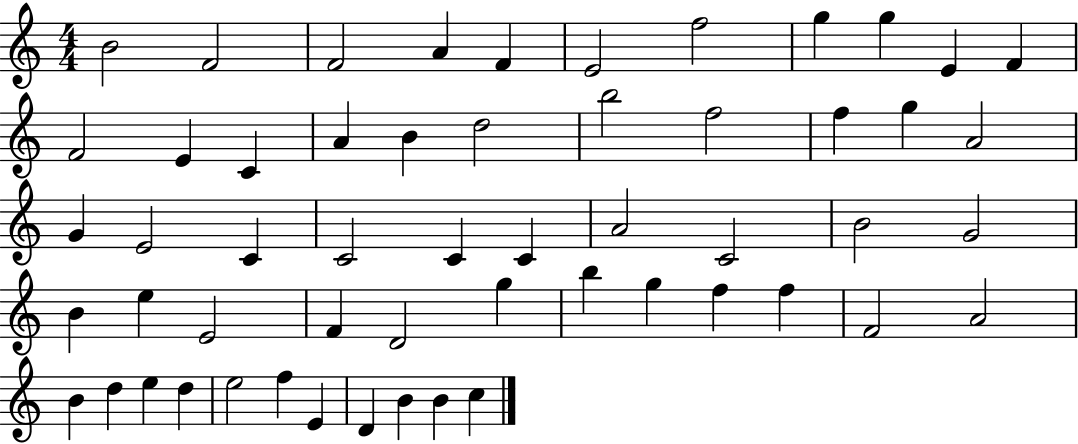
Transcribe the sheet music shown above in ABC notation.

X:1
T:
M:4/4
L:1/8
K:C
B4 F4 | F4 A2 F2 | E4 f4 | g2 g2 E2 F2 |
F4 E2 C2 | A2 B2 d4 | b4 f4 | f2 g2 A4 |
G2 E4 C2 | C4 C2 C2 | A4 C4 | B4 G4 |
B2 e2 E4 | F2 D4 g2 | b2 g2 f2 f2 | F4 A4 |
B2 d2 e2 d2 | e4 f2 E2 | D2 B2 B2 c2 |]